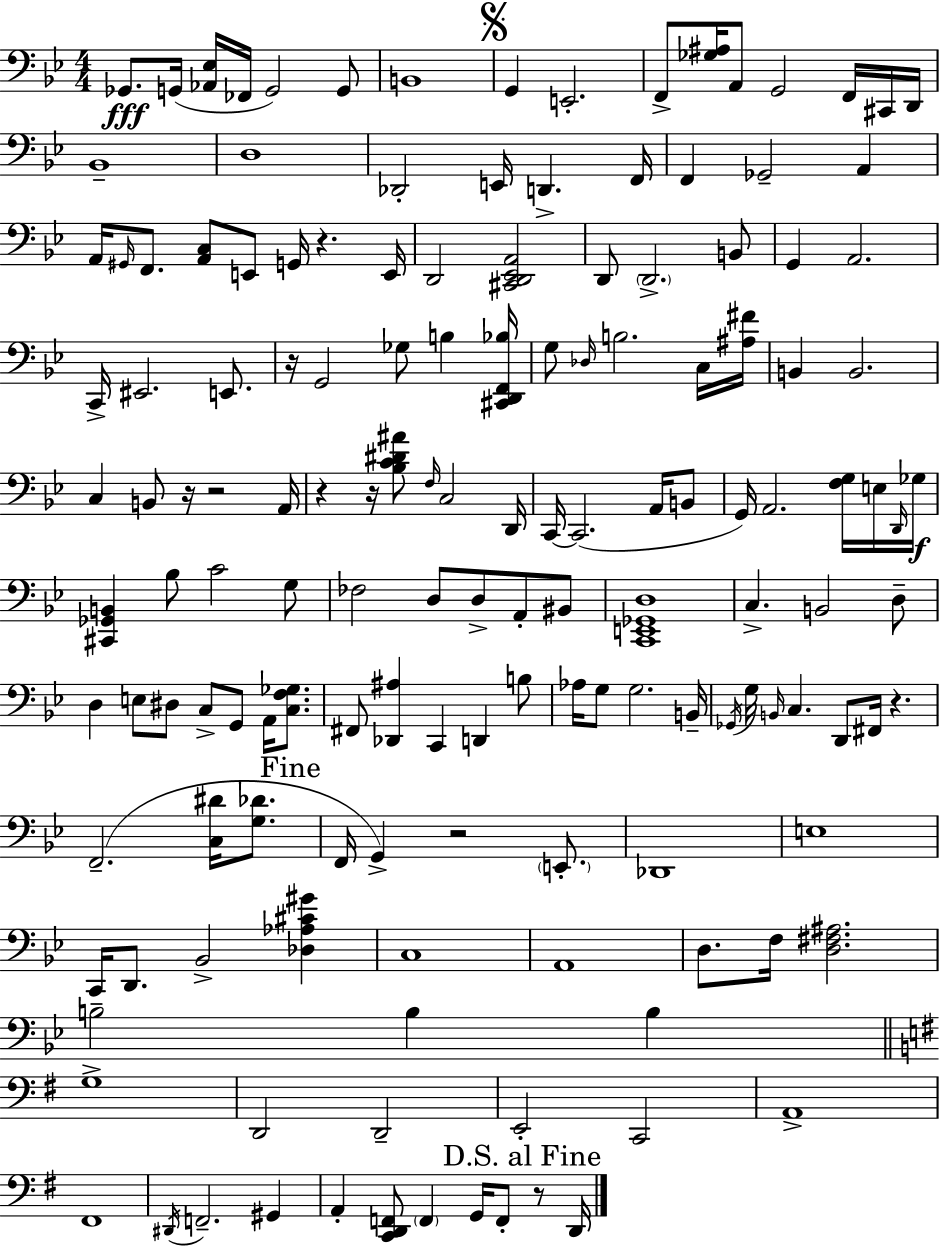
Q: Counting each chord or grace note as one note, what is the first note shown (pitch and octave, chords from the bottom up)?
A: Gb2